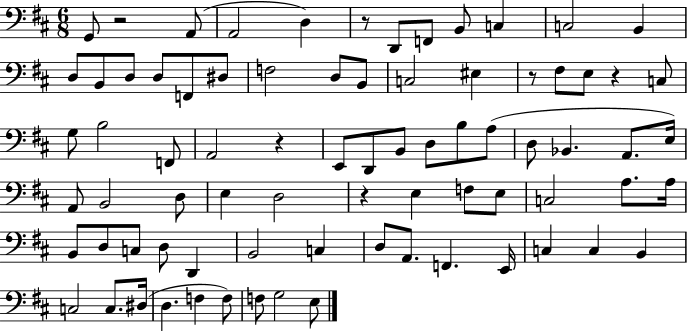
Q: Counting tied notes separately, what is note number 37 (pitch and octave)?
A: A2